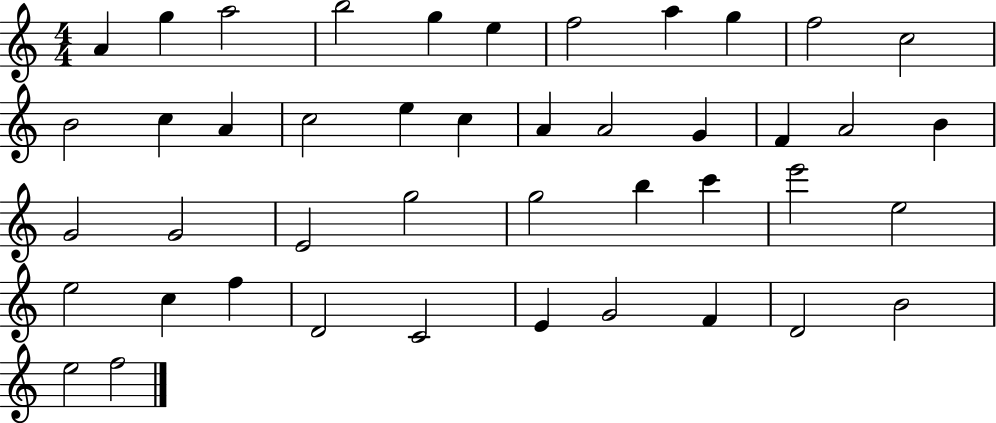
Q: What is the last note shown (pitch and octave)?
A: F5